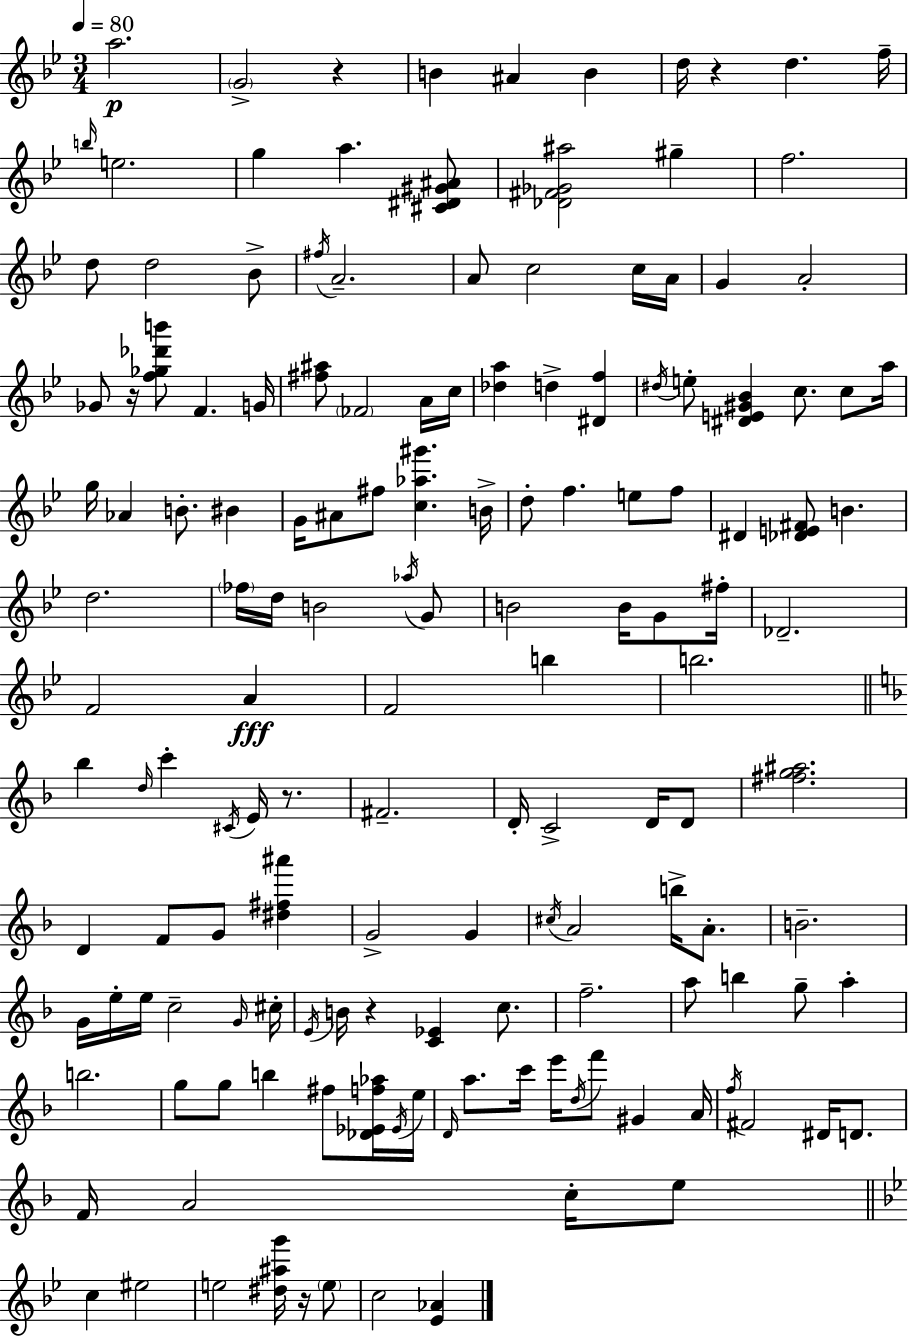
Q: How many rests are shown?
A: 6